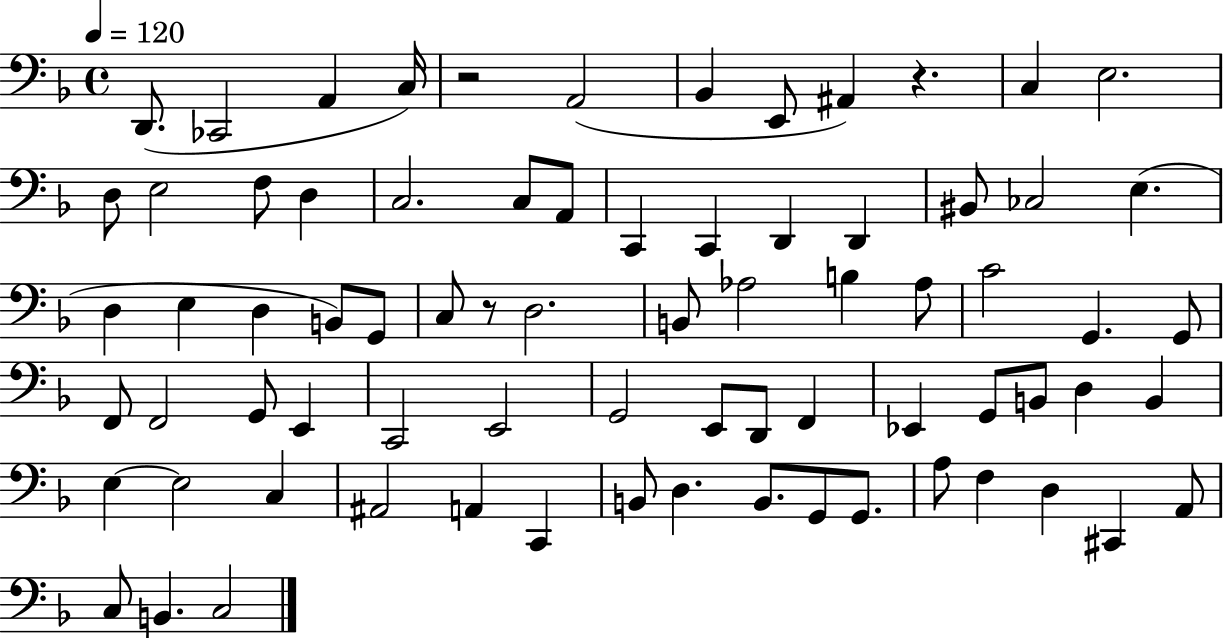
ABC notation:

X:1
T:
M:C
L:1/8
Q:1/4=120
K:F clef=bass
(D,,3/2 _C,,4 A,,2 =C,/2) | z4 (A,,4 | B,,2 E,, ^A,,2) z3 | C,2 E,6 |
D, E,4 F, D,2 | C,6 C, A,, | C,,2 C,,2 D,,2 D,,2 | ^B,, _C,4 (E,3 |
D,2 E,2 D,2 =B,,) G,, | C, z D,6 | =B,, _A,4 =B,2 _A, | C4 G,,3 G,, |
F,, F,,4 G,, E,,2 | C,,4 E,,4 | G,,4 E,, D,, F,,2 | _E,,2 G,, =B,, D,2 =B,,2 |
E,2- E,4 C,2 | ^A,,4 =A,,2 C,,2 | =B,, D,3 =B,,3/2 G,, G,,3/2 | A, F,2 D,2 ^C,,2 A,, |
C, =B,,3 C,4 |]